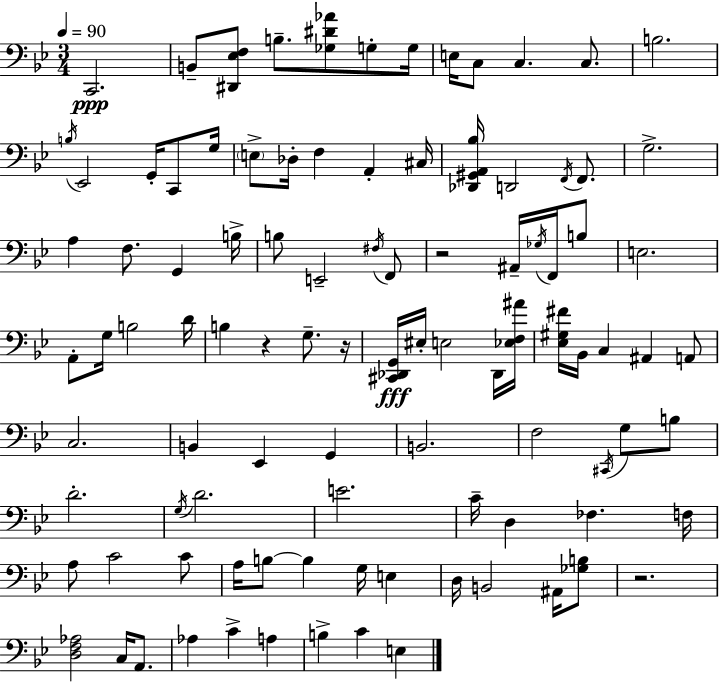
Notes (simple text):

C2/h. B2/e [D#2,Eb3,F3]/e B3/e. [Gb3,D#4,Ab4]/e G3/e G3/s E3/s C3/e C3/q. C3/e. B3/h. {B3/s} Eb2/h G2/s C2/e G3/s E3/e Db3/s F3/q A2/q C#3/s [Db2,G#2,A2,Bb3]/s D2/h {F2/s} F2/e. G3/h. A3/q F3/e. G2/q B3/s B3/e E2/h {F#3/s} F2/e R/h A#2/s {Gb3/s} F2/s B3/e E3/h. A2/e G3/s B3/h D4/s B3/q R/q G3/e. R/s [C#2,Db2,G2]/s E#3/s E3/h Db2/s [Eb3,F3,A#4]/s [Eb3,G#3,F#4]/s Bb2/s C3/q A#2/q A2/e C3/h. B2/q Eb2/q G2/q B2/h. F3/h {C#2/s} G3/e B3/e D4/h. {G3/s} D4/h. E4/h. C4/s D3/q Fb3/q. F3/s A3/e C4/h C4/e A3/s B3/e B3/q G3/s E3/q D3/s B2/h A#2/s [Gb3,B3]/e R/h. [D3,F3,Ab3]/h C3/s A2/e. Ab3/q C4/q A3/q B3/q C4/q E3/q